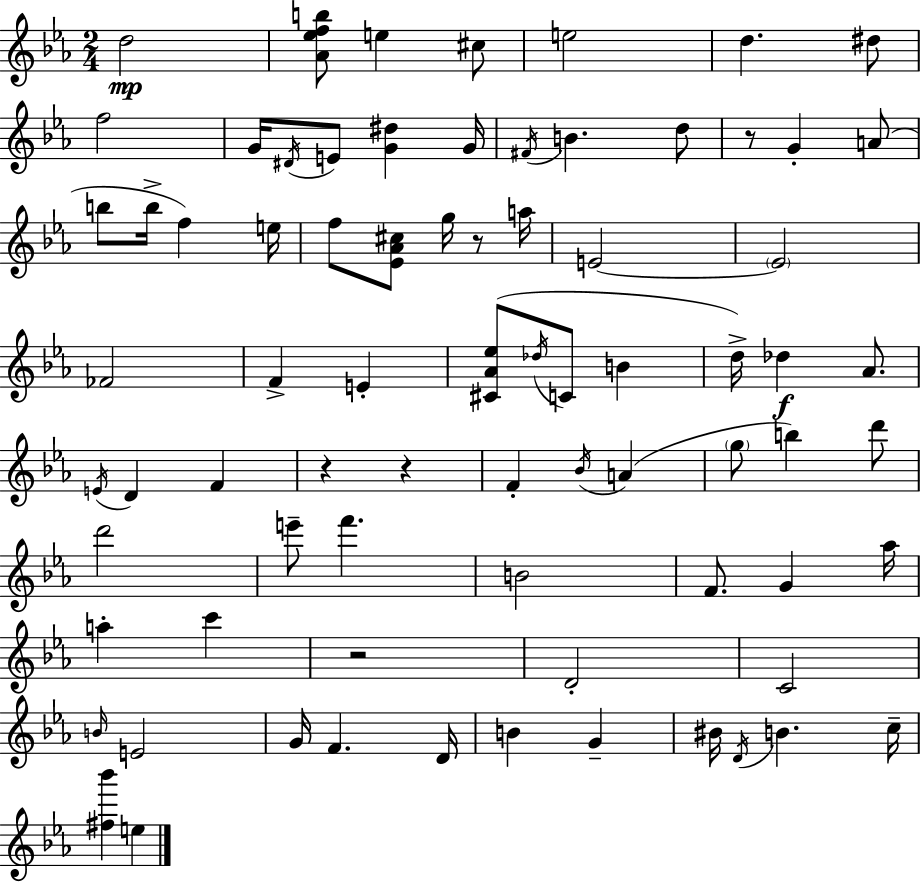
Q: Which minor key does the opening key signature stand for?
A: C minor